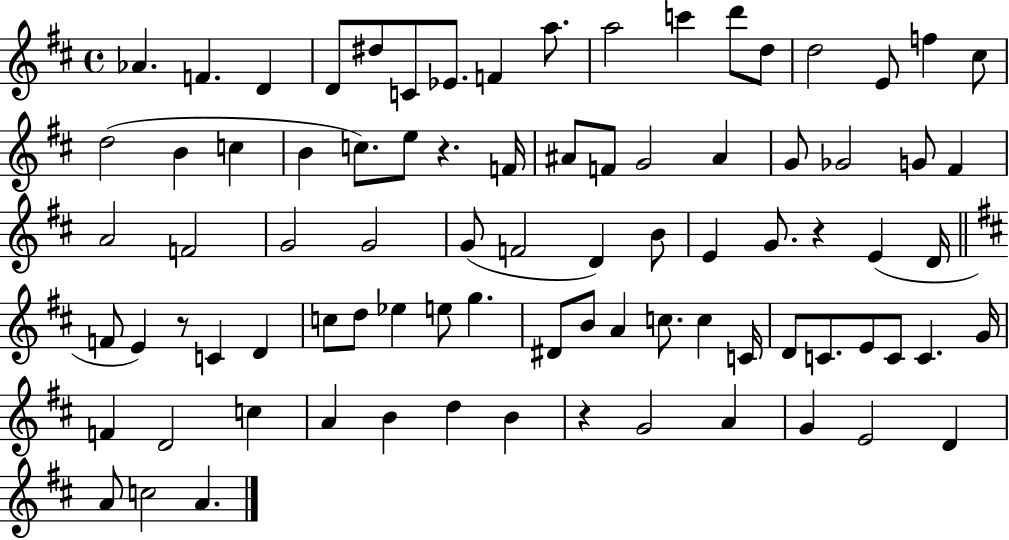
X:1
T:
M:C
L:1/8
K:D
_A3 =F3 D2 | D ^d =C _E3/2 =F2 a3/2 | a4 =c'2 d' d | d4 E =f2 c |
(d4 B2 =c2 | B2 =c3/2) e z3 =F/2 | ^A =F G4 ^A2 | G _G4 =G F2 |
A4 =F4 | G4 G4 | (G =F4 D2) B | E2 G3/2 z2 (E2 D/2 ||
K:Bm
=F E2) z =C2 D2 | =c d _e2 =e g3 | ^D B A2 =c3/2 =c2 =C/2 | D =C3/2 E =C =C3 G/2 |
=F2 D4 =c2 | A2 B2 d2 B2 | z2 G4 A2 | G2 E4 D2 |
A =c4 A3 |]